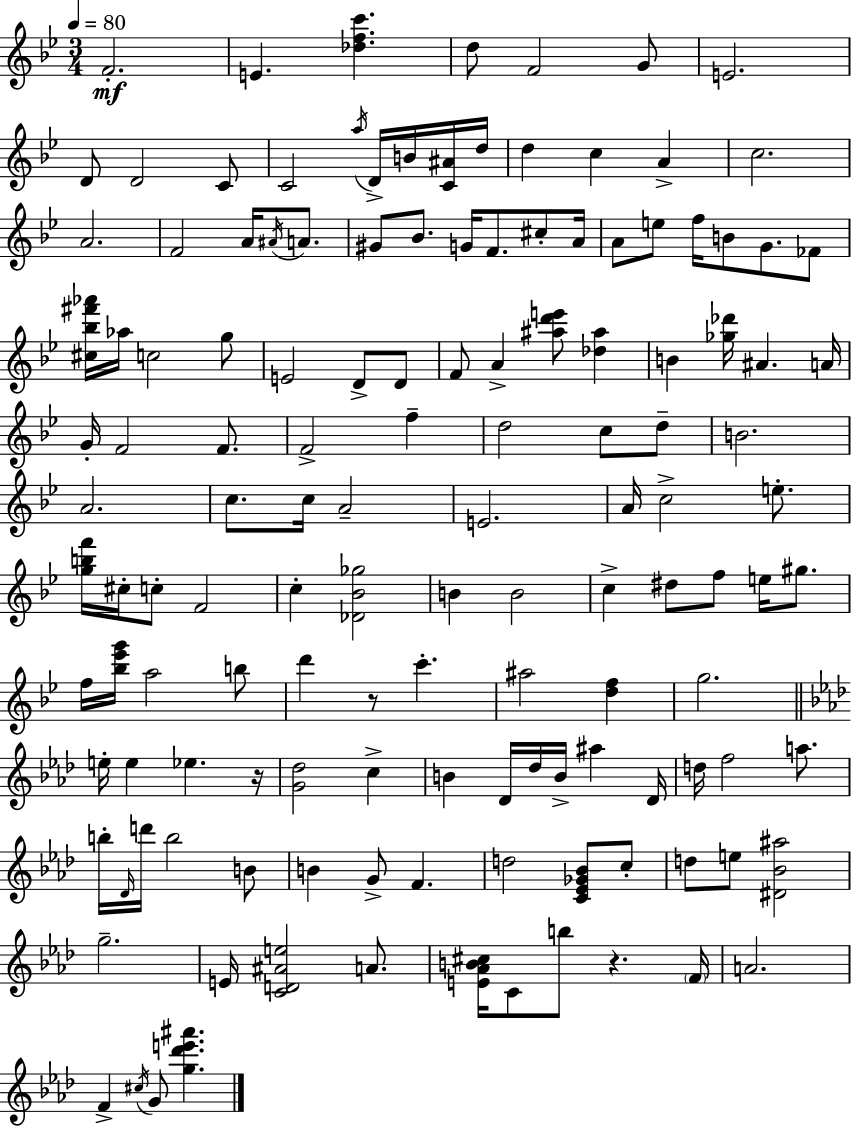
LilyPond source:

{
  \clef treble
  \numericTimeSignature
  \time 3/4
  \key bes \major
  \tempo 4 = 80
  f'2.-.\mf | e'4. <des'' f'' c'''>4. | d''8 f'2 g'8 | e'2. | \break d'8 d'2 c'8 | c'2 \acciaccatura { a''16 } d'16-> b'16 <c' ais'>16 d''16 | d''4 c''4 a'4-> | c''2. | \break a'2. | f'2 a'16 \acciaccatura { ais'16 } a'8. | gis'8 bes'8. g'16 f'8. cis''8-. a'16 | a'8 e''8 f''16 b'8 g'8. fes'8 | \break <cis'' bes'' fis''' aes'''>16 aes''16 c''2 g''8 | e'2 d'8-> d'8 | f'8 a'4-> <ais'' d''' e'''>8 <des'' ais''>4 | b'4 <ges'' des'''>16 ais'4. a'16 | \break g'16-. f'2 f'8. | f'2-> f''4-- | d''2 c''8 d''8-- | b'2. | \break a'2. | c''8. c''16 a'2-- | e'2. | a'16 c''2-> e''8.-. | \break <g'' b'' f'''>16 cis''16-. c''8-. f'2 | c''4-. <des' bes' ges''>2 | b'4 b'2 | c''4-> dis''8 f''8 e''16 gis''8. | \break f''16 <bes'' ees''' g'''>16 a''2 b''8 | d'''4 r8 c'''4.-. | ais''2 <d'' f''>4 | g''2. | \break \bar "||" \break \key aes \major e''16-. e''4 ees''4. r16 | <g' des''>2 c''4-> | b'4 des'16 des''16 b'16-> ais''4 des'16 | d''16 f''2 a''8. | \break b''16-. \grace { des'16 } d'''16 b''2 b'8 | b'4 g'8-> f'4. | d''2 <c' ees' ges' bes'>8 c''8-. | d''8 e''8 <dis' bes' ais''>2 | \break g''2.-- | e'16 <c' d' ais' e''>2 a'8. | <e' aes' b' cis''>16 c'8 b''8 r4. \parenthesize f'16 | a'2. | \break f'4-> \acciaccatura { cis''16 } g'8 <g'' des''' e''' ais'''>4. | \bar "|."
}